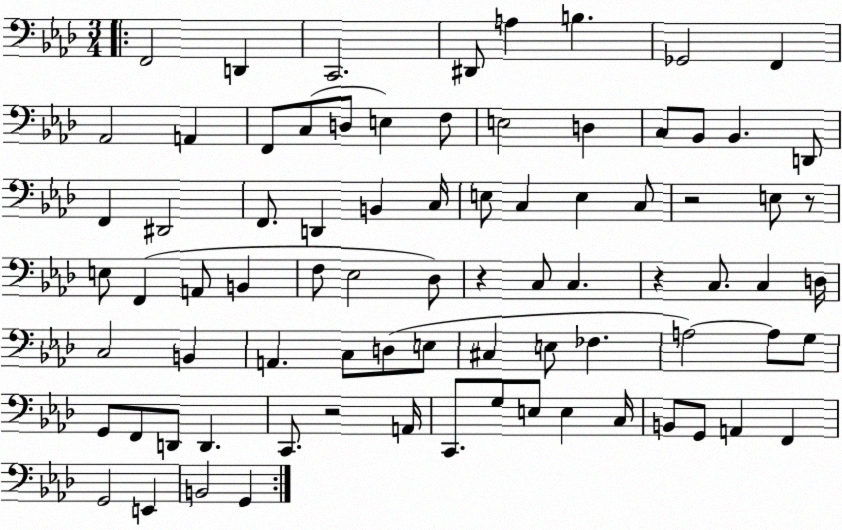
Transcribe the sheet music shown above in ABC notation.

X:1
T:
M:3/4
L:1/8
K:Ab clef=bass
|: F,,4 =D,,2 | C,,6 | ^D,, =A,2 =B,3 | _G,,4 F,,2 |
A,,4 =A,,2 | F,, (C, =D, =E,2) F, | =E,4 =D,2 | C, B,, B,,3 =D,, |
F,,2 ^D,,4 | F,,3/2 =D,,2 =B,,2 C,/2 | =E, C,2 =E,2 C, | z4 =E, z |
=E, (F,,2 =A,, =B,,2 | F, E,4 D,) | z2 C, C,3 | z2 C,3/2 C,2 =D,/2 |
C,4 =B,,2 | =A,,3 C, (=D, =E, | ^C,2 =E, _F,3 | =A,4-) =A, G, |
G,, F,, =D,, =D,,3 | C,,3/2 z4 =A,,/2 | C,,3/2 G, =E, =E,2 C,/2 | =B,, G,, =A,,2 F,,2 |
G,,4 =E,,2 | =B,,4 G,,2 :|